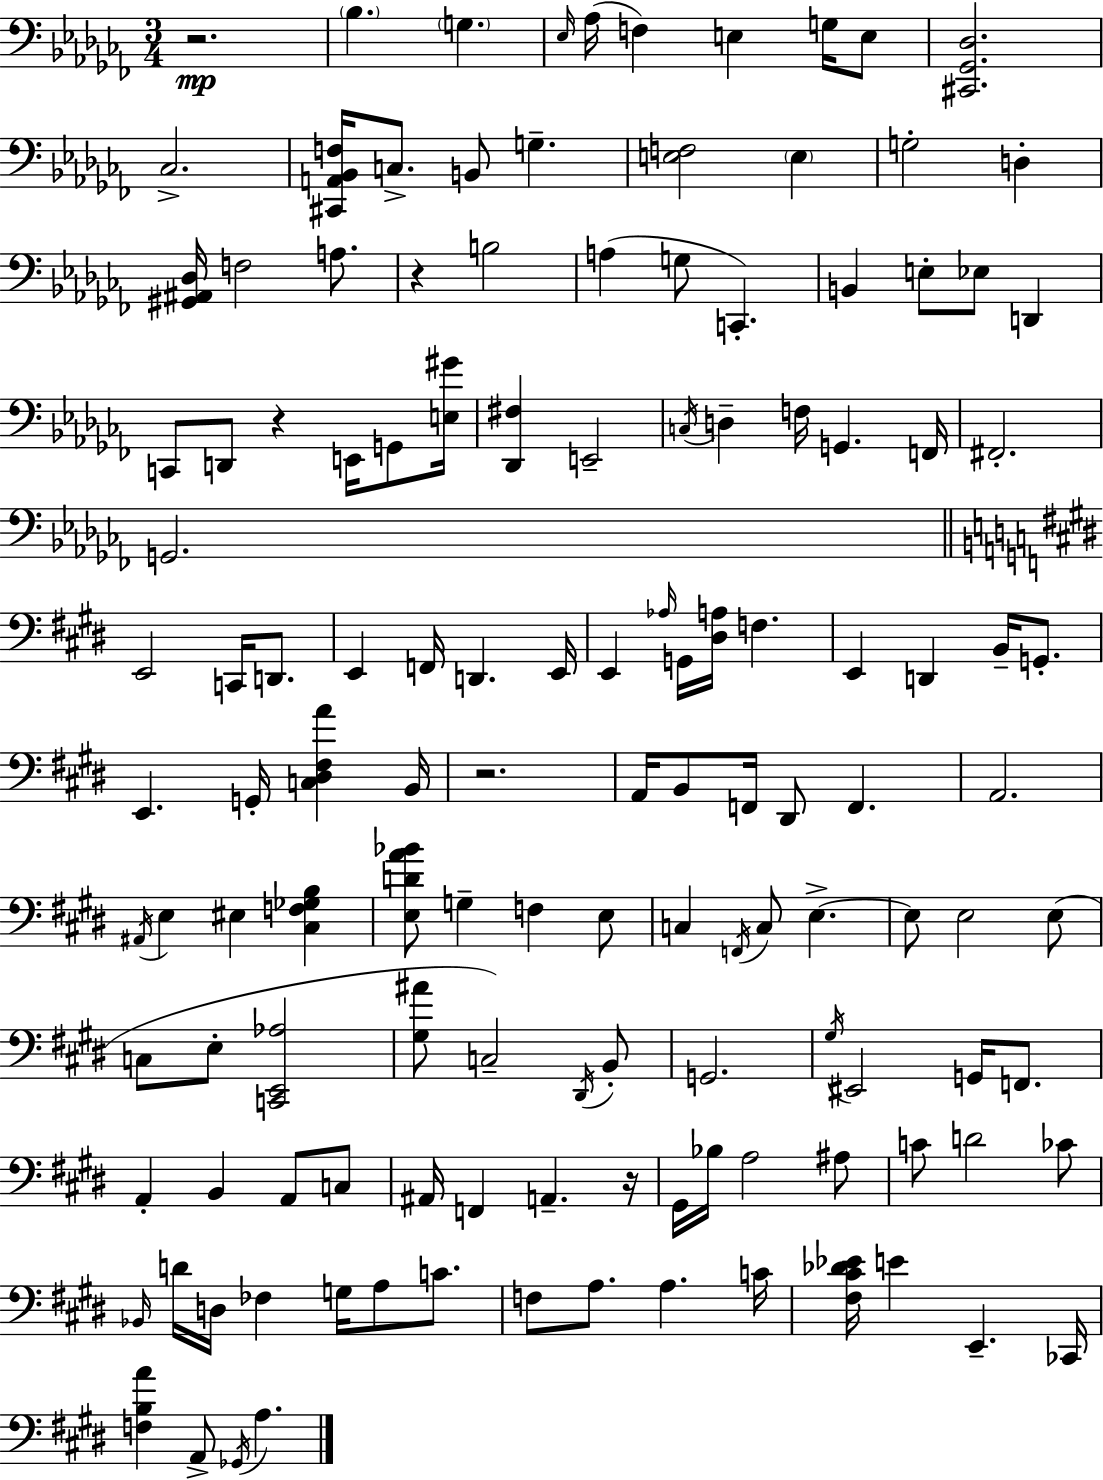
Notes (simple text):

R/h. Bb3/q. G3/q. {Eb3/s} Ab3/s F3/q E3/q G3/s E3/e [C#2,Gb2,Db3]/h. Cb3/h. [C#2,A2,Bb2,F3]/s C3/e. B2/e G3/q. [E3,F3]/h E3/q G3/h D3/q [G#2,A#2,Db3]/s F3/h A3/e. R/q B3/h A3/q G3/e C2/q. B2/q E3/e Eb3/e D2/q C2/e D2/e R/q E2/s G2/e [E3,G#4]/s [Db2,F#3]/q E2/h {C3/s} D3/q F3/s G2/q. F2/s F#2/h. G2/h. E2/h C2/s D2/e. E2/q F2/s D2/q. E2/s E2/q {Ab3/s} G2/s [D#3,A3]/s F3/q. E2/q D2/q B2/s G2/e. E2/q. G2/s [C3,D#3,F#3,A4]/q B2/s R/h. A2/s B2/e F2/s D#2/e F2/q. A2/h. {A#2/s} E3/q E#3/q [C#3,F3,Gb3,B3]/q [E3,D4,A4,Bb4]/e G3/q F3/q E3/e C3/q {F2/s} C3/e E3/q. E3/e E3/h E3/e C3/e E3/e [C2,E2,Ab3]/h [G#3,A#4]/e C3/h {D#2/s} B2/e G2/h. {G#3/s} E#2/h G2/s F2/e. A2/q B2/q A2/e C3/e A#2/s F2/q A2/q. R/s G#2/s Bb3/s A3/h A#3/e C4/e D4/h Cb4/e {Bb2/s} D4/s D3/s Fb3/q G3/s A3/e C4/e. F3/e A3/e. A3/q. C4/s [F#3,C#4,Db4,Eb4]/s E4/q E2/q. Cb2/s [F3,B3,A4]/q A2/e {Gb2/s} A3/q.